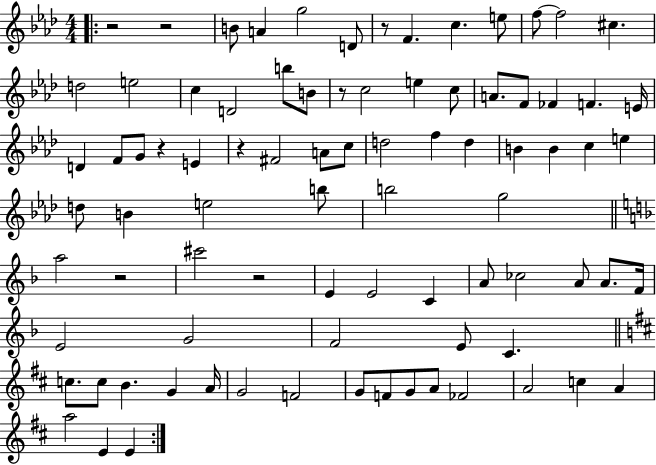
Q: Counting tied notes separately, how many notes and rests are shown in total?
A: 85